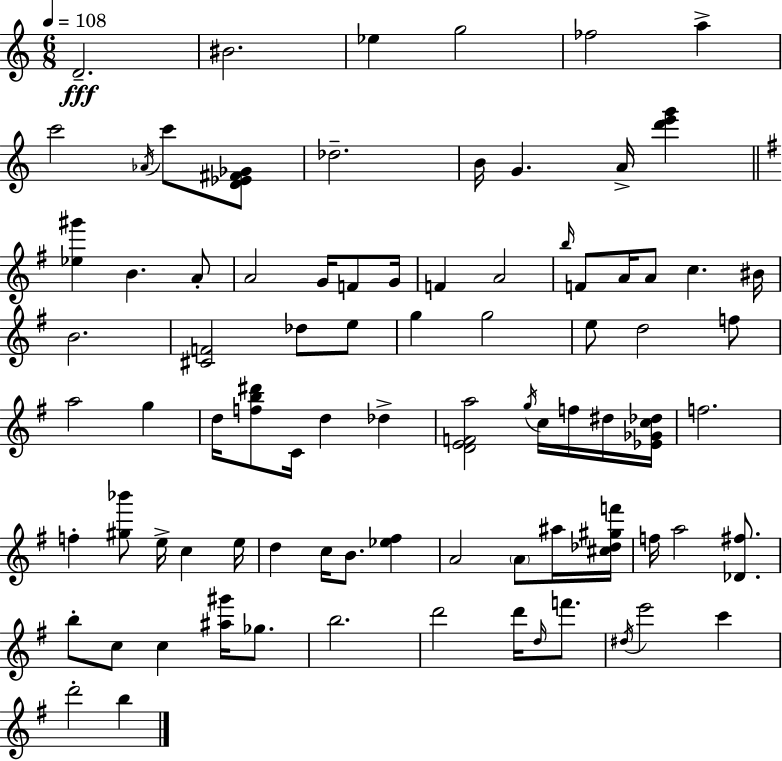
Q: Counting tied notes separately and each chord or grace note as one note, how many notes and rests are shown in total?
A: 84